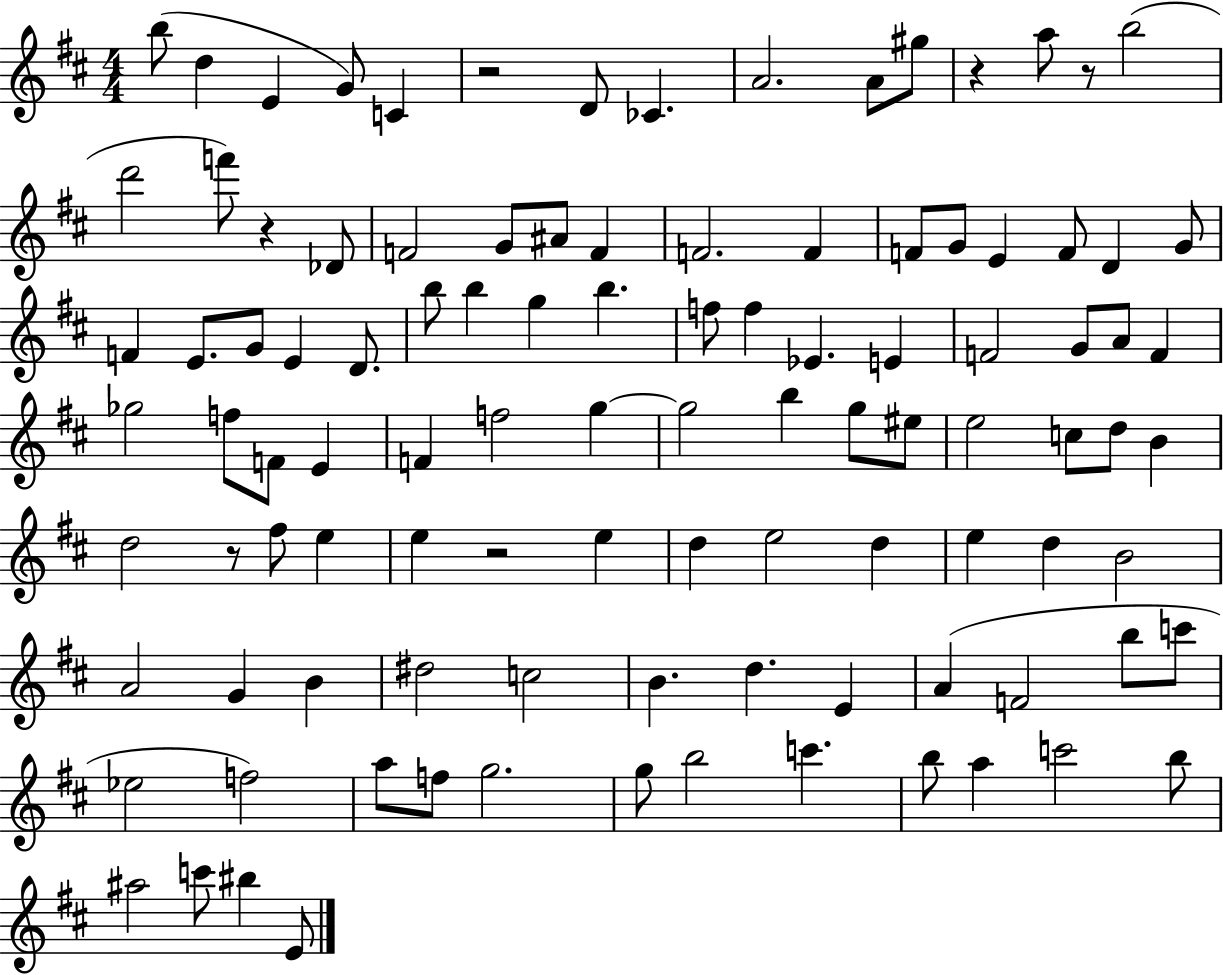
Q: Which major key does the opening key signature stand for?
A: D major